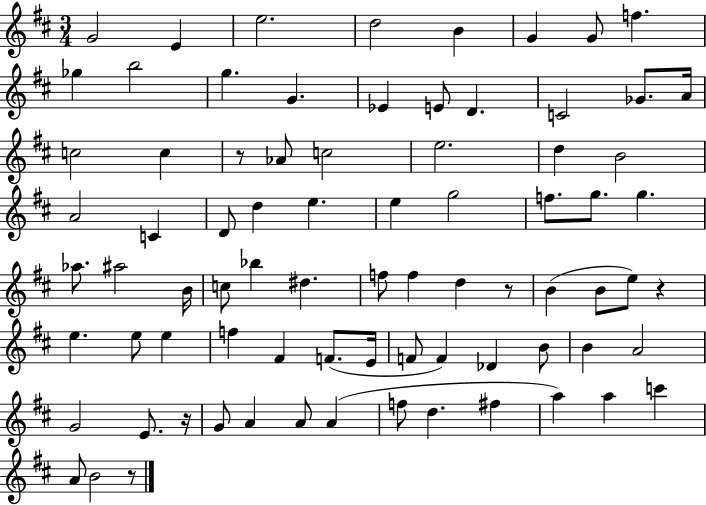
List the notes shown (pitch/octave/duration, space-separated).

G4/h E4/q E5/h. D5/h B4/q G4/q G4/e F5/q. Gb5/q B5/h G5/q. G4/q. Eb4/q E4/e D4/q. C4/h Gb4/e. A4/s C5/h C5/q R/e Ab4/e C5/h E5/h. D5/q B4/h A4/h C4/q D4/e D5/q E5/q. E5/q G5/h F5/e. G5/e. G5/q. Ab5/e. A#5/h B4/s C5/e Bb5/q D#5/q. F5/e F5/q D5/q R/e B4/q B4/e E5/e R/q E5/q. E5/e E5/q F5/q F#4/q F4/e. E4/s F4/e F4/q Db4/q B4/e B4/q A4/h G4/h E4/e. R/s G4/e A4/q A4/e A4/q F5/e D5/q. F#5/q A5/q A5/q C6/q A4/e B4/h R/e